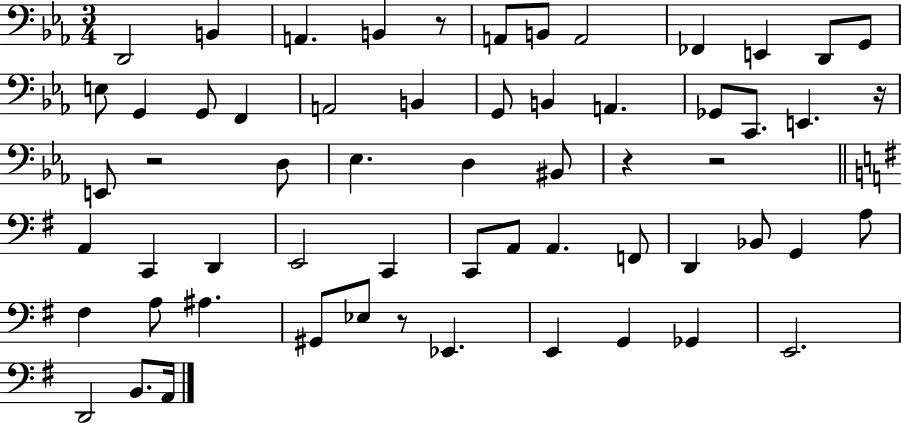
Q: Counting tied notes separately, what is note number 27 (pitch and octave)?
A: D3